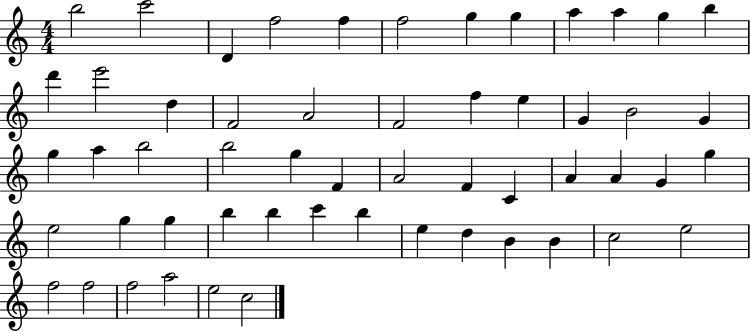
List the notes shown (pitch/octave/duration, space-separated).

B5/h C6/h D4/q F5/h F5/q F5/h G5/q G5/q A5/q A5/q G5/q B5/q D6/q E6/h D5/q F4/h A4/h F4/h F5/q E5/q G4/q B4/h G4/q G5/q A5/q B5/h B5/h G5/q F4/q A4/h F4/q C4/q A4/q A4/q G4/q G5/q E5/h G5/q G5/q B5/q B5/q C6/q B5/q E5/q D5/q B4/q B4/q C5/h E5/h F5/h F5/h F5/h A5/h E5/h C5/h